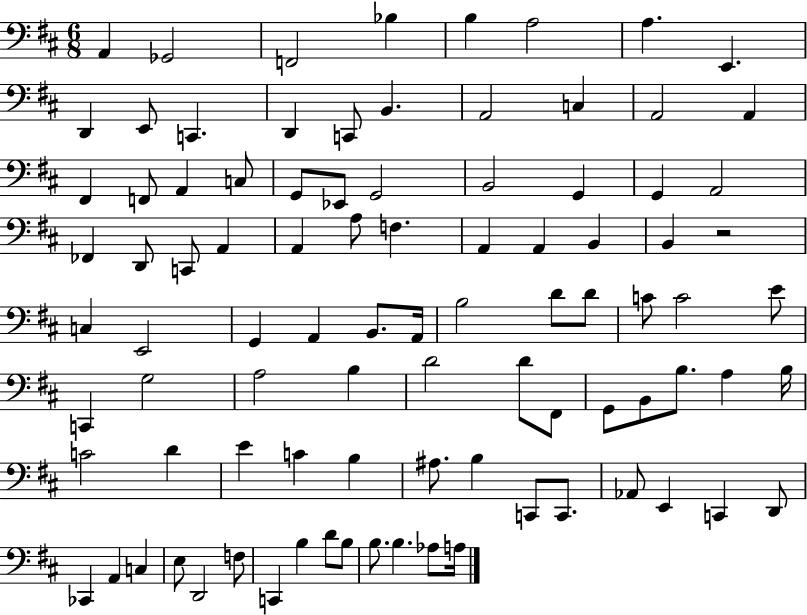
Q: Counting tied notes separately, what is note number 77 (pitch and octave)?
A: D2